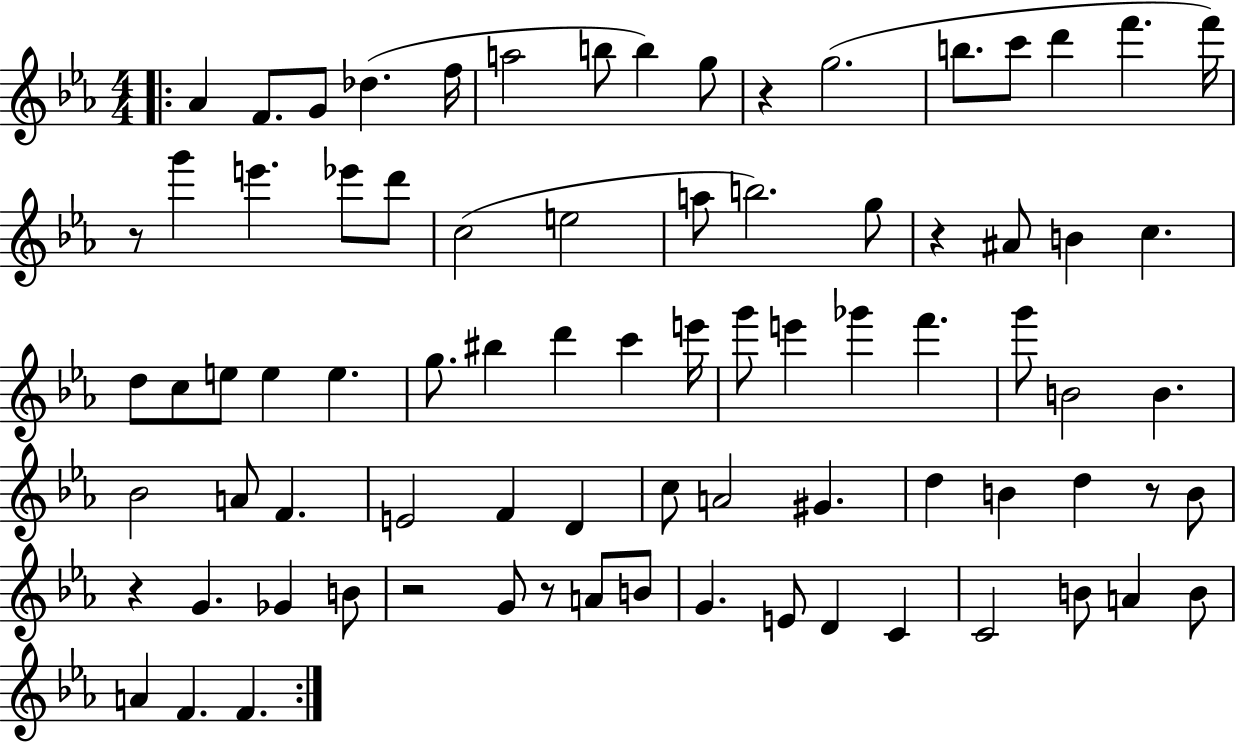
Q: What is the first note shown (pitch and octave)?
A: Ab4